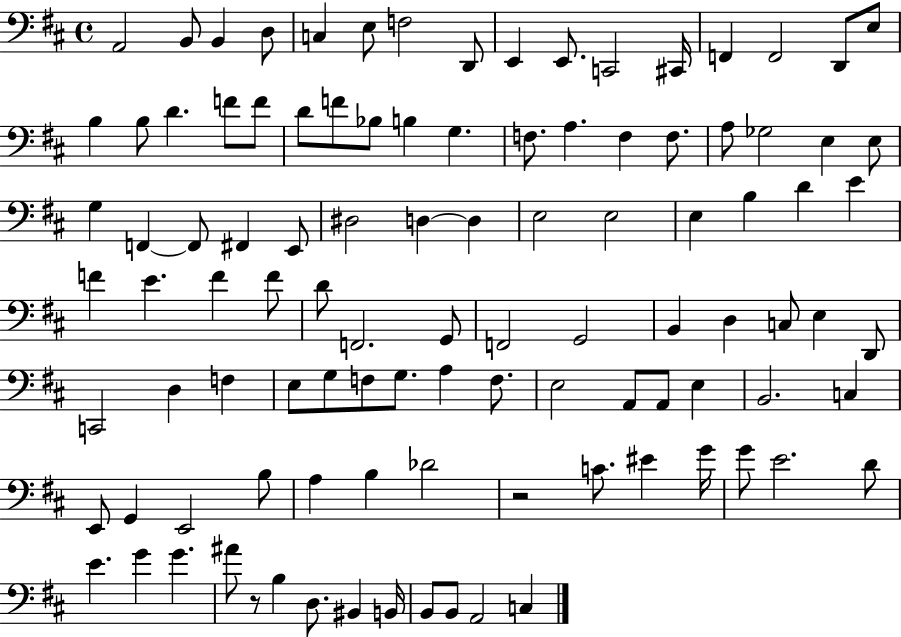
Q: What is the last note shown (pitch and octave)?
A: C3